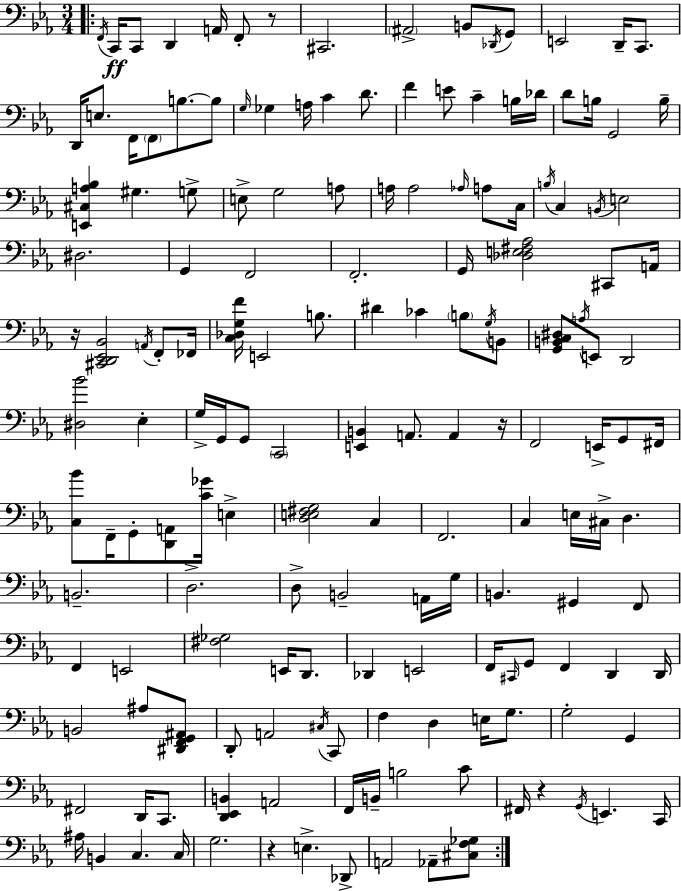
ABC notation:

X:1
T:
M:3/4
L:1/8
K:Eb clef=bass
|: {/F,,/2} !ff!C,,/2 C,, D,,2 =A,,/2 .F,, z | ^C,,6 | !accent!^A,,4 =B,, {/_D,,/2} G,, | =E,,4 !tenuto!D,,/2 C,,3/2 |
D,,/2 =E,3/2 F,,/2 F,, =B,3/2- =B, | {G,/2} _G,2 =A,/2 C2 D3/2 | F2 =E !tenuto!C2 =B,/2 _D/2 | D =B,/2 G,,4 !tenuto!=B,/2 |
[=E,,^C,=A,B,]2 ^G,3 !accent!=G, | !accent!=E, G,4 =A, | =A,/2 =A,4 {_A,/2} =A, C,/2 | {/=B,/2} C,2 {/=B,,/2} =E,4 |
^D,6 | G,,2 F,,4 | .F,,6 | G,,/2 [_D,=E,^F,A,]4 ^C,, =A,,/2 |
z/2 [^C,,D,,E,,B,,]4 {/=A,,/2} .F,, _F,,/2 | [C,_D,G,F]/2 =E,,4 =B,3/2 | ^D2 _C2 =B, {/G,/2} =B,, | [G,,=B,,C,^D,] {/=A,/2} =E,, =D,,4 |
[^D,B]4 .E,2 | !accent!G,/2 G,,/2 G,, C,,4 | [=E,,=B,,]2 =A,,3/2 =A,,2 z/2 | F,,4 !accent!=E,,/2 G,, ^F,,/2 |
[C,B] !tenuto!F,,/2 .G,, [D,,=A,,] [C_G]/2 !accent!=E,2 | [D,=E,^F,G,]4 C,2 | F,,6 | C,2 =E,/2 !accent!^C,/2 D,3 |
!tenuto!=B,,6 | !accent!D,6 | !accent!D, !tenuto!=B,,4 =A,,/2 G,/2 | =B,,3 ^G,,2 F,, |
F,,2 =E,,4 | [^F,_G,]4 =E,,/2 D,,3/2 | _D,,2 =E,,4 | F,,/2 {^C,,/2} G,, F,,2 D,,2 D,,/2 |
=B,,4 ^A, [^D,,F,,G,,^A,,] | .D,, =A,,4 {/^C,/2} =C,, | F,2 D,2 =E,/2 G,3/2 | .G,4 G,,2 |
^F,,4 D,,/2 C,,3/2 | [D,,E,,=B,,]2 =A,,4 | F,,/2 !tenuto!=B,,/2 =B,4 C | ^F,,/2 z2 {/G,,/2} =E,,3 C,,/2 |
^A,/2 =B,,2 C,3 C,/2 | G,6 | z2 !accent!=E,3 !accent!_D,, | =A,,4 !tenuto!_A,, [^C,F,_G,] :|